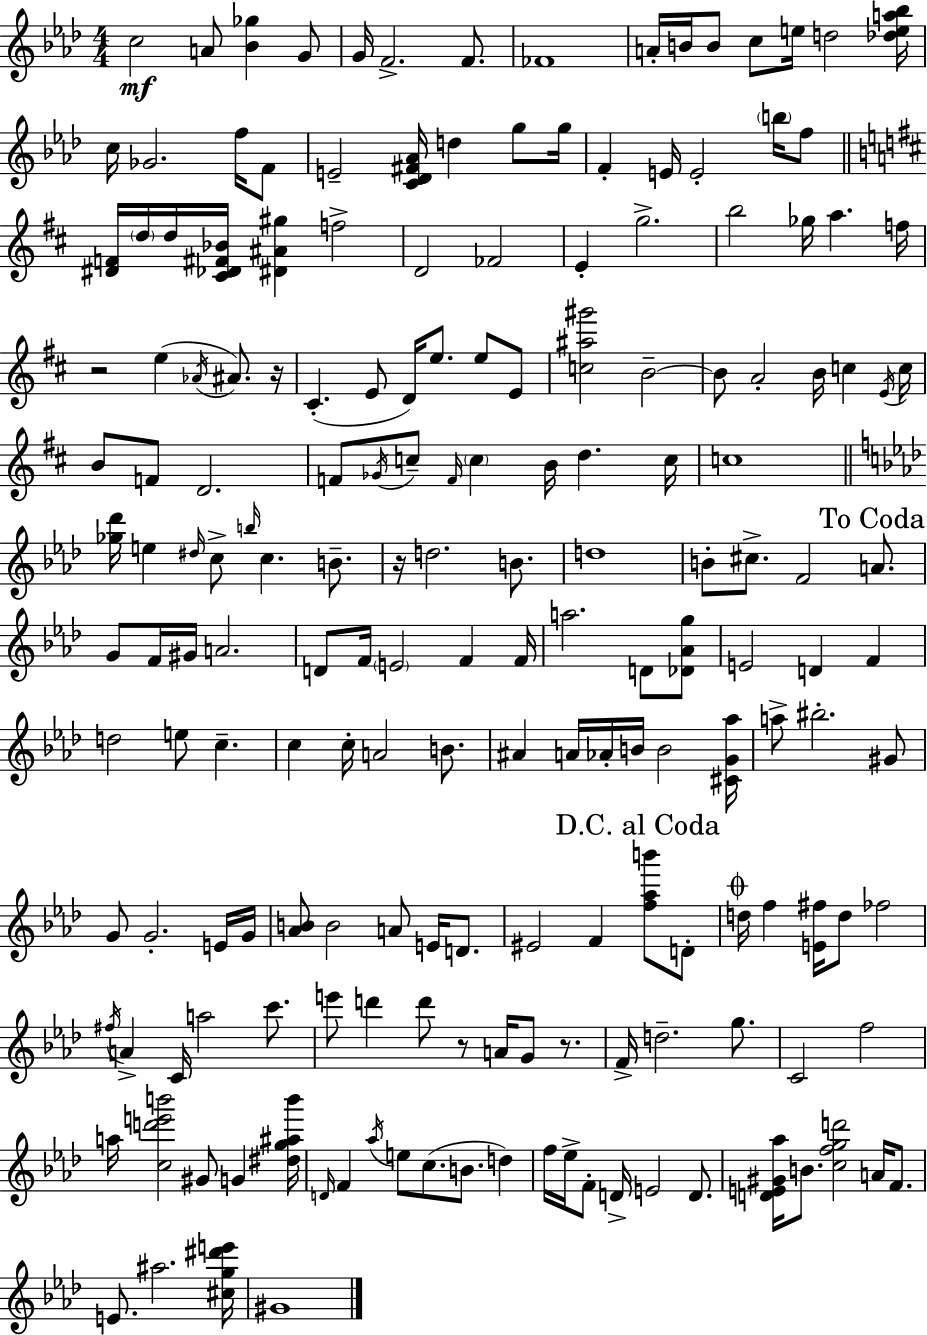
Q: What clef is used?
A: treble